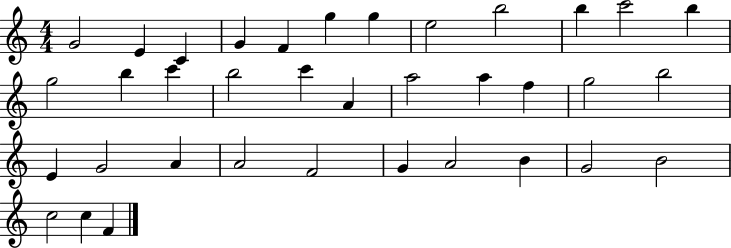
{
  \clef treble
  \numericTimeSignature
  \time 4/4
  \key c \major
  g'2 e'4 c'4 | g'4 f'4 g''4 g''4 | e''2 b''2 | b''4 c'''2 b''4 | \break g''2 b''4 c'''4 | b''2 c'''4 a'4 | a''2 a''4 f''4 | g''2 b''2 | \break e'4 g'2 a'4 | a'2 f'2 | g'4 a'2 b'4 | g'2 b'2 | \break c''2 c''4 f'4 | \bar "|."
}